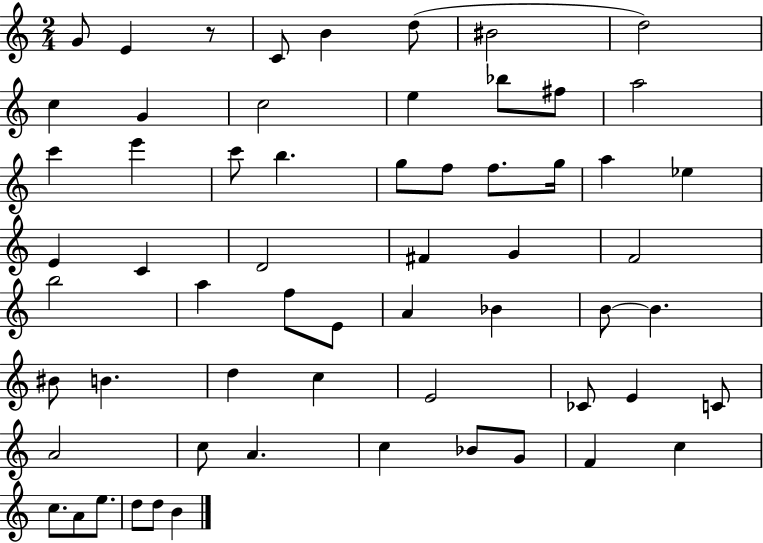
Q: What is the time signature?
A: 2/4